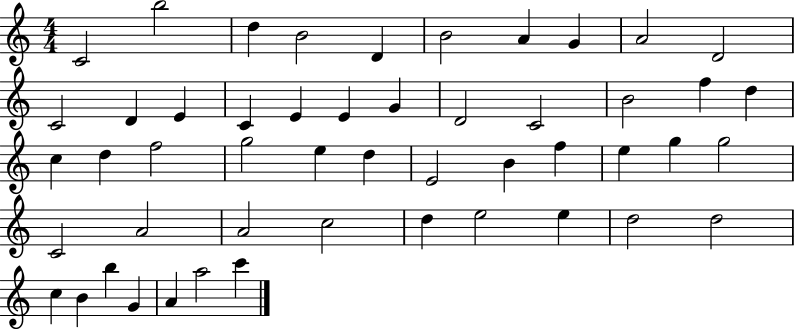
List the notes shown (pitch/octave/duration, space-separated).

C4/h B5/h D5/q B4/h D4/q B4/h A4/q G4/q A4/h D4/h C4/h D4/q E4/q C4/q E4/q E4/q G4/q D4/h C4/h B4/h F5/q D5/q C5/q D5/q F5/h G5/h E5/q D5/q E4/h B4/q F5/q E5/q G5/q G5/h C4/h A4/h A4/h C5/h D5/q E5/h E5/q D5/h D5/h C5/q B4/q B5/q G4/q A4/q A5/h C6/q